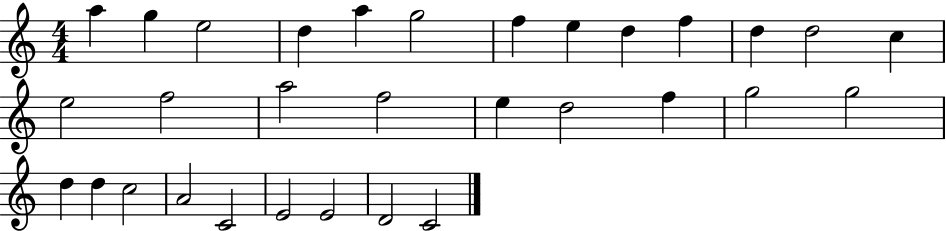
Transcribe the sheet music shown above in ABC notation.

X:1
T:
M:4/4
L:1/8
K:C
a2 g2 e4 | d2 a2 g4 | f2 e2 d2 f2 | d2 d4 c2 |
e4 f4 | a4 f4 | e2 d4 f2 | g4 g4 |
d2 d2 c4 | A4 C4 | E4 E4 | D4 C4 |]